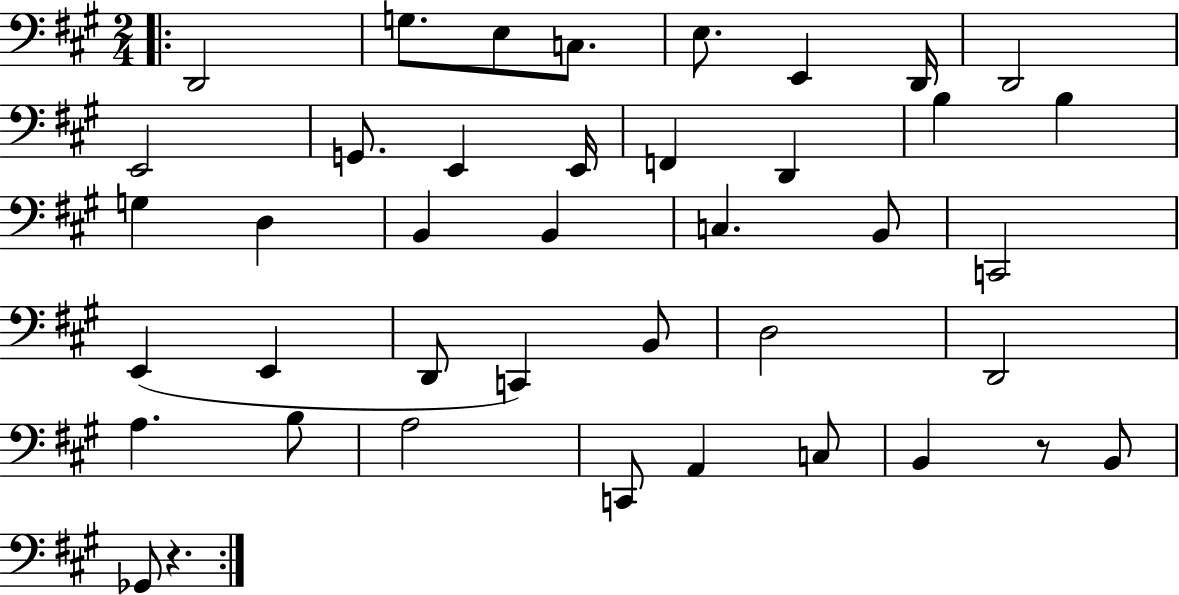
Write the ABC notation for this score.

X:1
T:
M:2/4
L:1/8
K:A clef=bass
|: D,,4 | =G,3/2 E, =C,3/2 | E,3/2 E,,2 D,,/2 | D,,4 |
E,,4 | =G,,3/2 E,,2 E,,/2 | =F,,2 D,,2 | B,2 B,2 |
=G,2 D,2 | B,,2 B,,2 | =C,3 B,, | =C,,4 |
(E,,2 E,,2 | D,, =C,,2) B,, | D,4 | D,,4 |
A,3 B, | A,4 | =C,, A,,2 =C, | B,,2 z B,, |
_G,, z3 :|